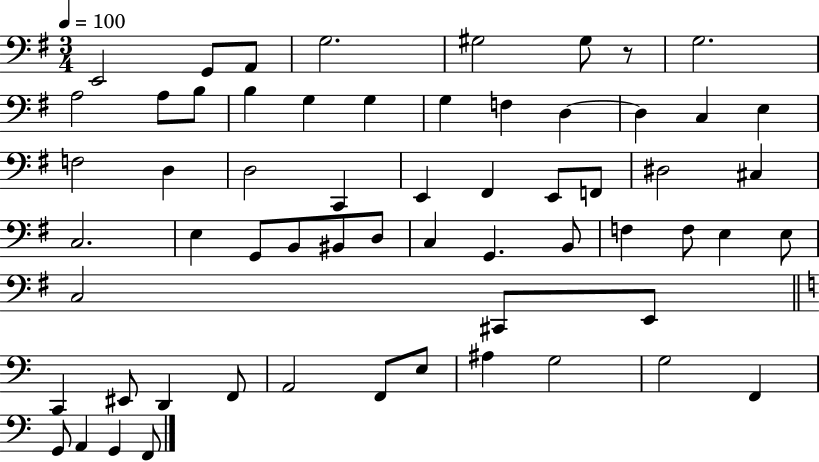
E2/h G2/e A2/e G3/h. G#3/h G#3/e R/e G3/h. A3/h A3/e B3/e B3/q G3/q G3/q G3/q F3/q D3/q D3/q C3/q E3/q F3/h D3/q D3/h C2/q E2/q F#2/q E2/e F2/e D#3/h C#3/q C3/h. E3/q G2/e B2/e B#2/e D3/e C3/q G2/q. B2/e F3/q F3/e E3/q E3/e C3/h C#2/e E2/e C2/q E#2/e D2/q F2/e A2/h F2/e E3/e A#3/q G3/h G3/h F2/q G2/e A2/q G2/q F2/e